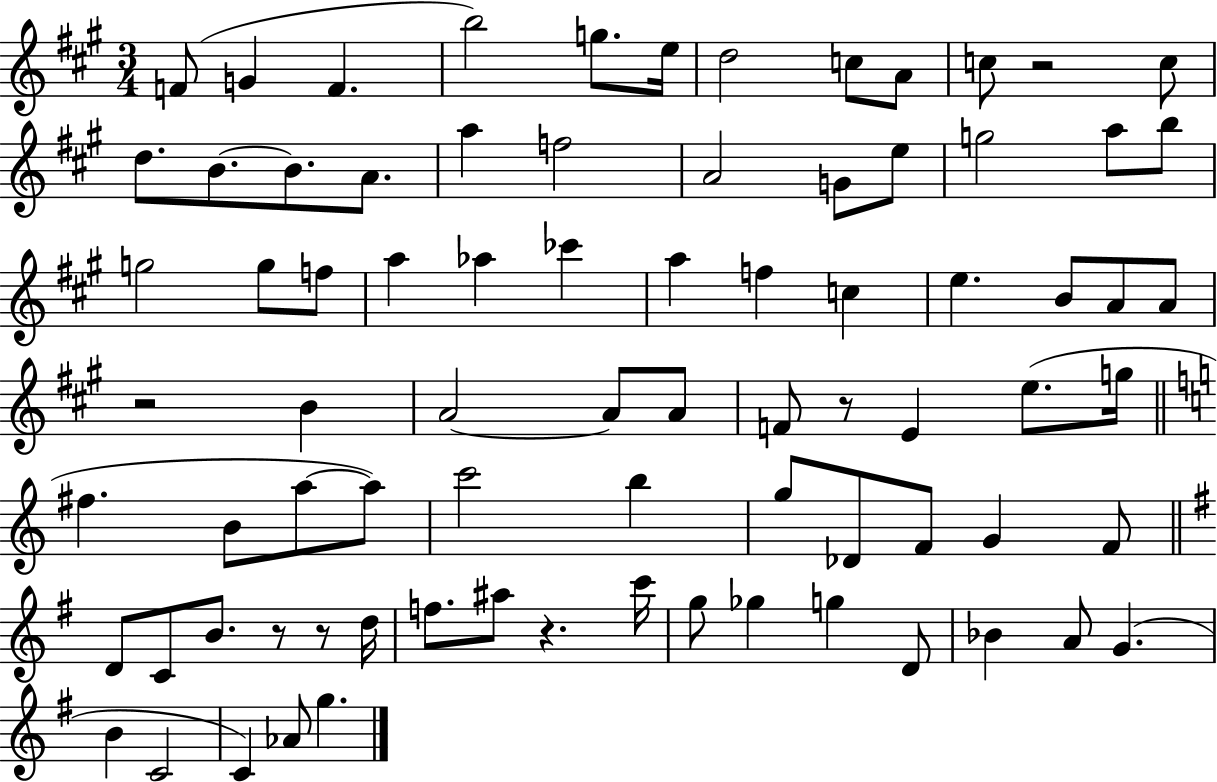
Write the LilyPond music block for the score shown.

{
  \clef treble
  \numericTimeSignature
  \time 3/4
  \key a \major
  f'8( g'4 f'4. | b''2) g''8. e''16 | d''2 c''8 a'8 | c''8 r2 c''8 | \break d''8. b'8.~ b'8. a'8. | a''4 f''2 | a'2 g'8 e''8 | g''2 a''8 b''8 | \break g''2 g''8 f''8 | a''4 aes''4 ces'''4 | a''4 f''4 c''4 | e''4. b'8 a'8 a'8 | \break r2 b'4 | a'2~ a'8 a'8 | f'8 r8 e'4 e''8.( g''16 | \bar "||" \break \key c \major fis''4. b'8 a''8~ a''8) | c'''2 b''4 | g''8 des'8 f'8 g'4 f'8 | \bar "||" \break \key g \major d'8 c'8 b'8. r8 r8 d''16 | f''8. ais''8 r4. c'''16 | g''8 ges''4 g''4 d'8 | bes'4 a'8 g'4.( | \break b'4 c'2 | c'4) aes'8 g''4. | \bar "|."
}